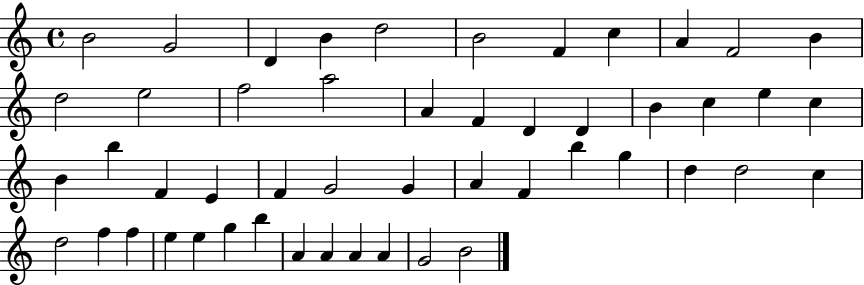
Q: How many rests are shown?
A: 0